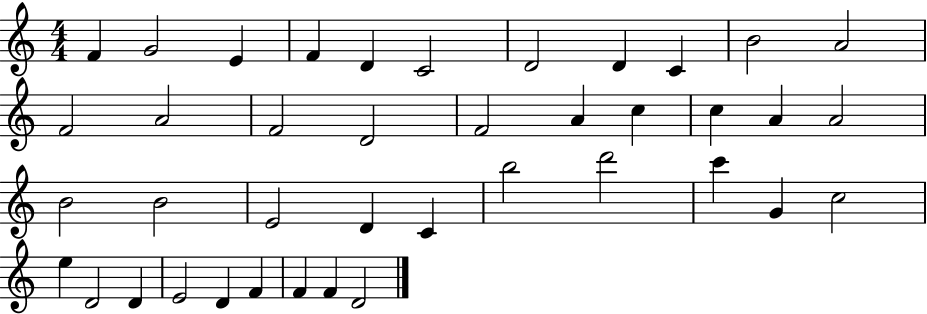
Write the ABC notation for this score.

X:1
T:
M:4/4
L:1/8
K:C
F2 G4 E2 | F2 D2 C4 | D4 D2 C2 | B4 A4 |
F4 A4 | F4 D4 | F4 A2 c2 | c2 A2 A4 |
B4 B4 | E4 D2 C2 | b4 d'4 | c'2 G2 c4 |
e2 D4 D2 | E4 D2 F2 | F2 F2 D4 |]